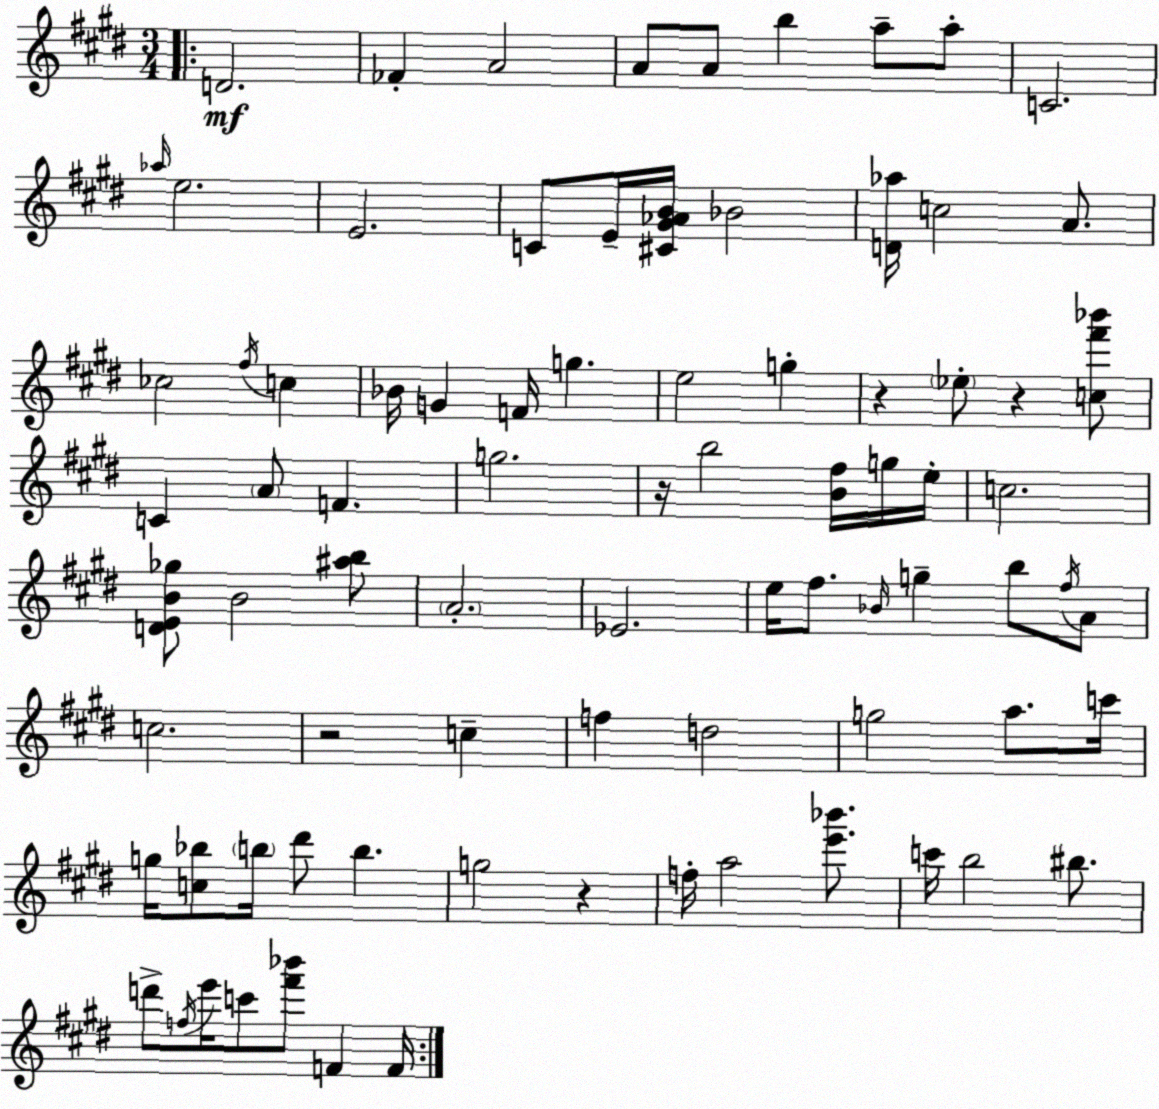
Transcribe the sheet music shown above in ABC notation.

X:1
T:
M:3/4
L:1/8
K:E
|: !mf!=D6 | ._F2 A4 | A A b2 !tenuto!a .a | =C6 |
{_a/2} e6 | E6 | =C !tenuto!E/2 [^CG_AB]/2 _B4 | [=D_a]/2 =c4 =A3/2 |
_c4 {/f/2} =c2 | _B/2 =G2 =F/2 =g3 | e4 .=g2 | z2 ._e z2 [=cf'_b'] |
=C2 A =F3 | =g6 | z/2 b4 [Bf]/2 =g/2 .e/2 | =c6 |
[=DEB_g] B4 [^ab] | .A6 | _E6 | e/2 f3/2 {_B/2} !tenuto!=g2 =b {/f/2} A |
=c6 | z4 !tenuto!=c2 | =f2 =d4 | =g4 a3/2 =c'/2 |
=g/2 [=c_b] =b/2 d' =b3 | =g4 z2 | .=f/2 a4 [e'_b']3/2 | =c'/2 b4 ^b3/2 |
!accent!=d' {/=f/2} e'/2 =c' [^f'_b'] =F2 =F/2 :|